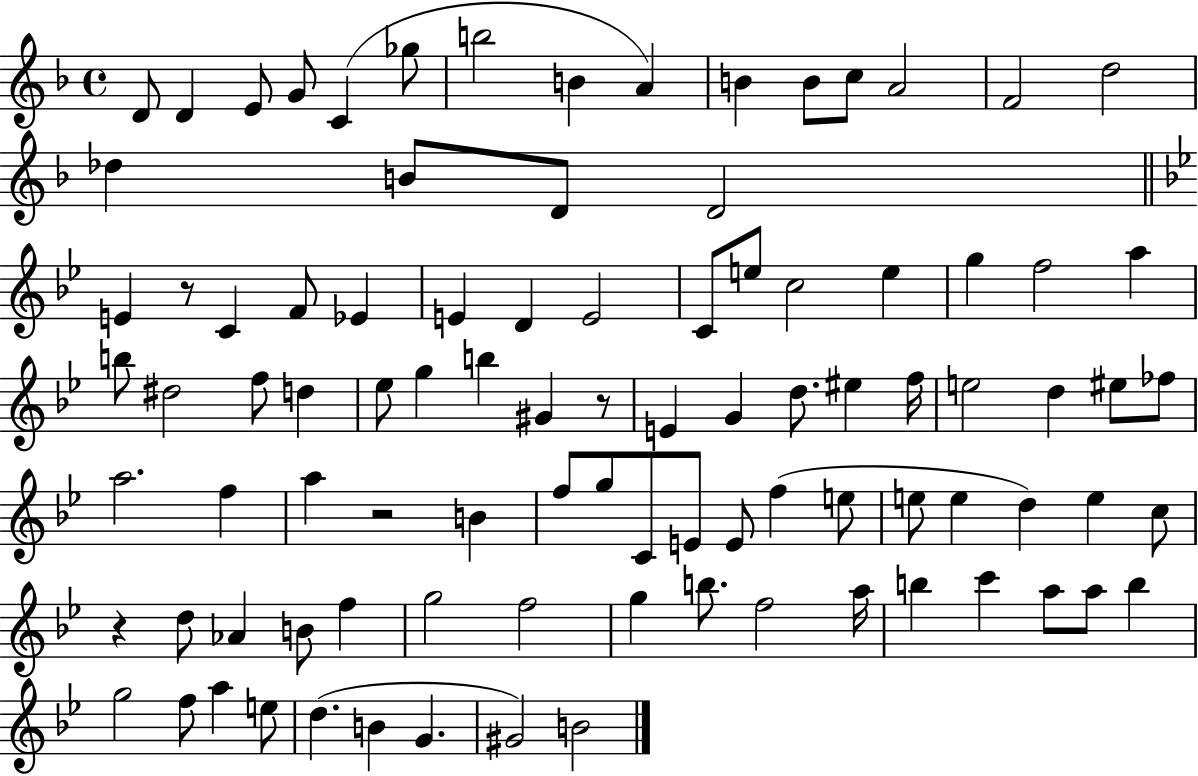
D4/e D4/q E4/e G4/e C4/q Gb5/e B5/h B4/q A4/q B4/q B4/e C5/e A4/h F4/h D5/h Db5/q B4/e D4/e D4/h E4/q R/e C4/q F4/e Eb4/q E4/q D4/q E4/h C4/e E5/e C5/h E5/q G5/q F5/h A5/q B5/e D#5/h F5/e D5/q Eb5/e G5/q B5/q G#4/q R/e E4/q G4/q D5/e. E#5/q F5/s E5/h D5/q E#5/e Fb5/e A5/h. F5/q A5/q R/h B4/q F5/e G5/e C4/e E4/e E4/e F5/q E5/e E5/e E5/q D5/q E5/q C5/e R/q D5/e Ab4/q B4/e F5/q G5/h F5/h G5/q B5/e. F5/h A5/s B5/q C6/q A5/e A5/e B5/q G5/h F5/e A5/q E5/e D5/q. B4/q G4/q. G#4/h B4/h